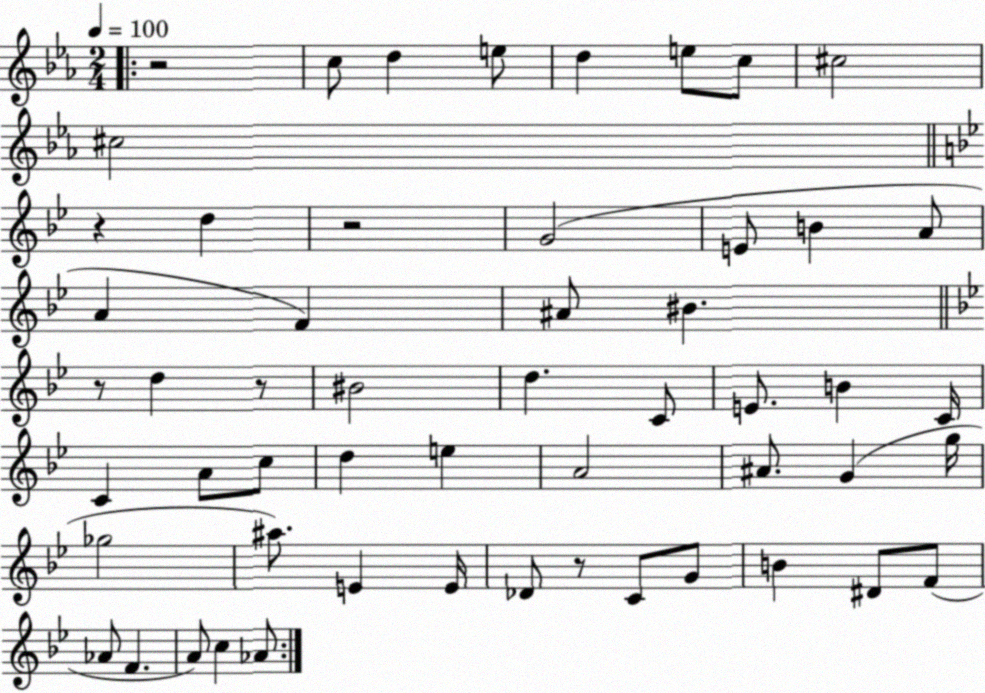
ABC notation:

X:1
T:
M:2/4
L:1/8
Q:1/4=100
K:Eb
|: z4 | c d2 =e | d2 =e c | ^c4 |
^c4 ||
K:Bb
z2 d2 | z4 | (G4 | =E =B2 A |
A2 F2) | ^A ^B3 ||
K:Bb
z d2 z | ^B4 | d3 C | =E3/2 =B2 C/2 |
C2 A c | d2 =e2 | A4 | ^A3/2 (G2 g/2 |
_g4 | ^a3/2) =E2 =E/2 | _D z C G | =B2 ^D (F |
_A F3 | A) c2 _A :|